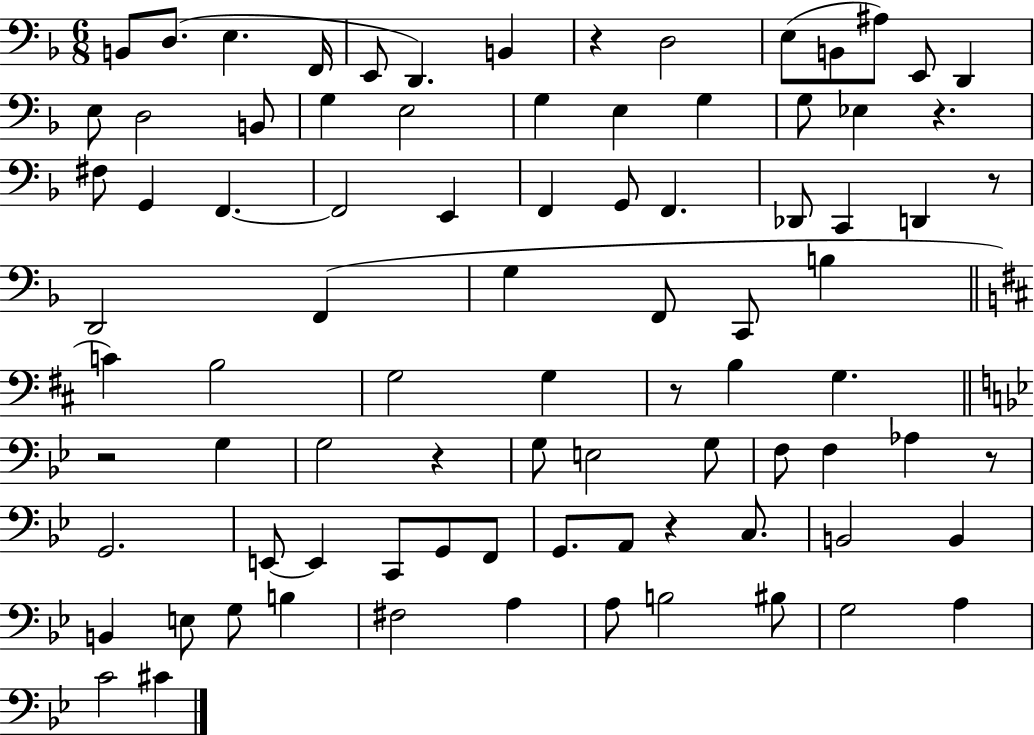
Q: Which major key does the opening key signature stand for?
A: F major